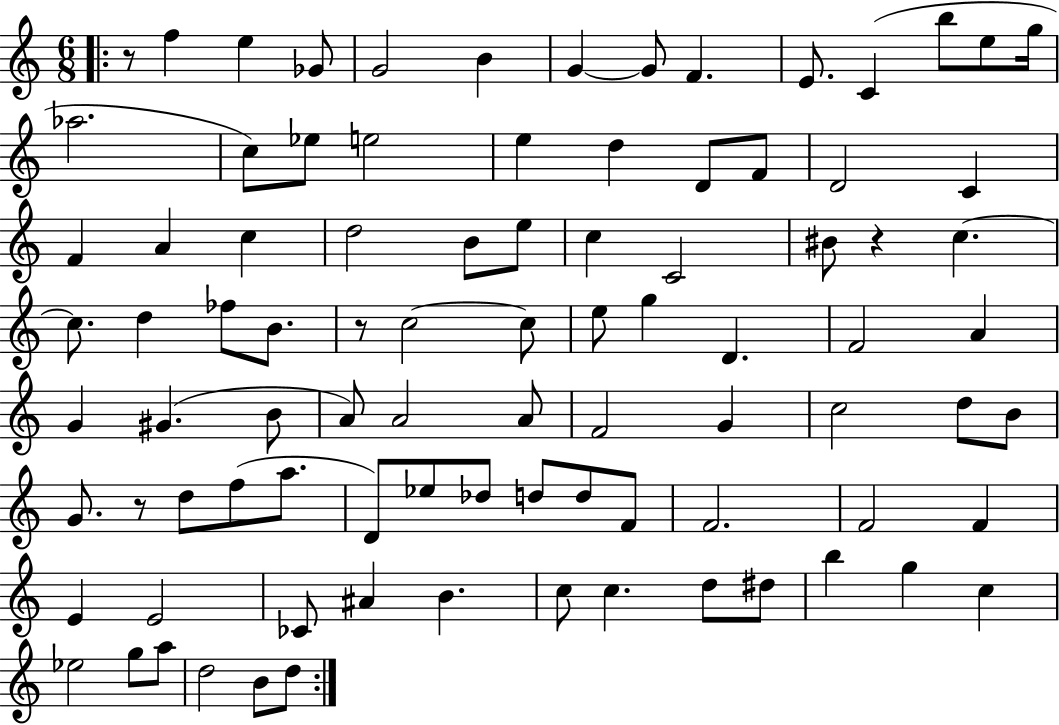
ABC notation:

X:1
T:
M:6/8
L:1/8
K:C
|: z f2 e2 _G | G4 B2 | G2- G F3 | E3/2 (C2 b e g/2 |
_a6 | c) _e =e4 | e2 d2 D F | D4 C2 |
F2 A2 c2 | d4 B e | c2 C4 | ^B z2 c3- |
c3/2 d2 _f B3/2 | z c4- c | e g2 D3 | F4 A2 |
G2 (^G3 B | A) A4 A | F4 G2 | c4 d B |
G3/2 z d (f a3/2 | D) _e _d =d =d F | F6 | F4 F2 |
E2 E4 | _C ^A2 B3 | c c3 d ^d | b2 g2 c2 |
_e4 g a | d4 B d :|